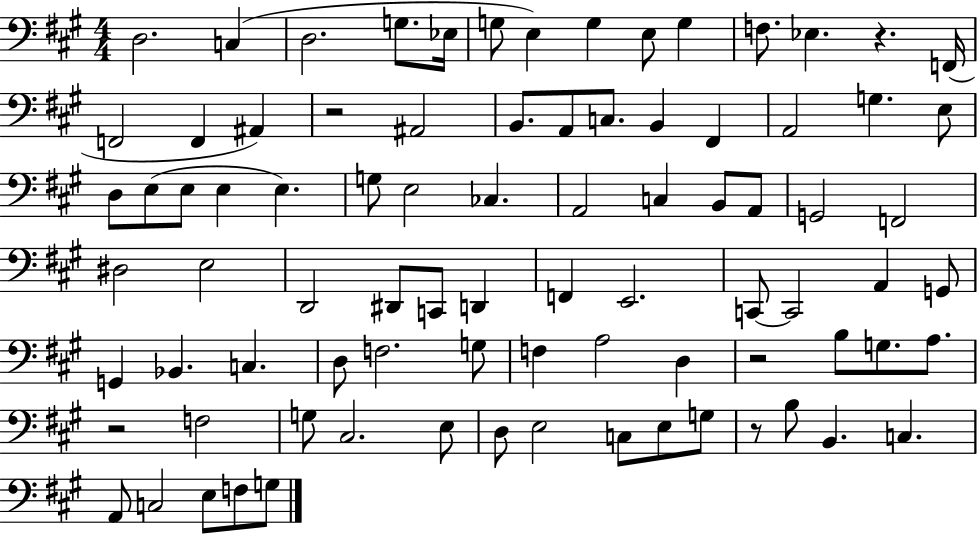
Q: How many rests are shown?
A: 5